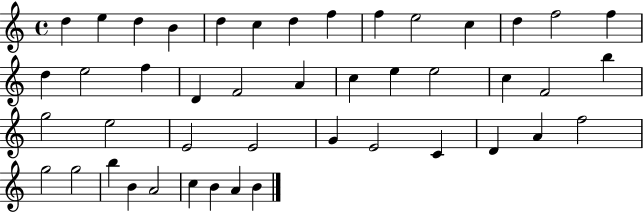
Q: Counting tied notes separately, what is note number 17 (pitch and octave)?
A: F5